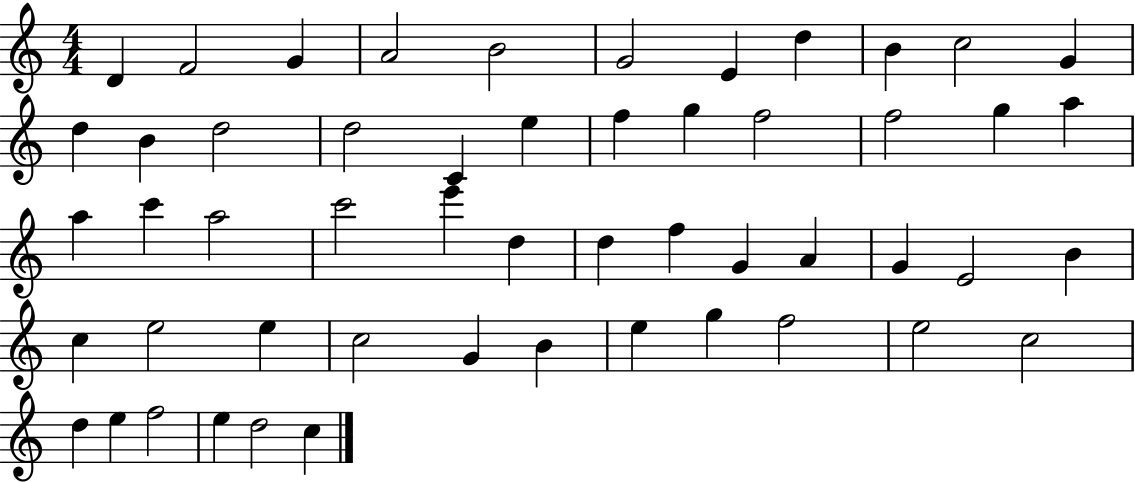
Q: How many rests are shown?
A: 0